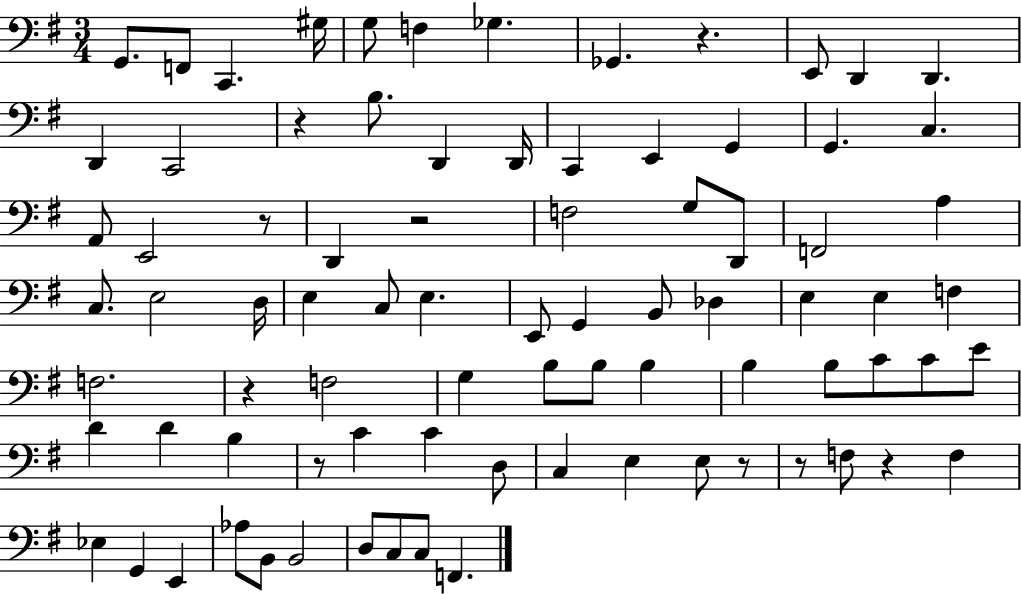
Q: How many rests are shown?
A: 9